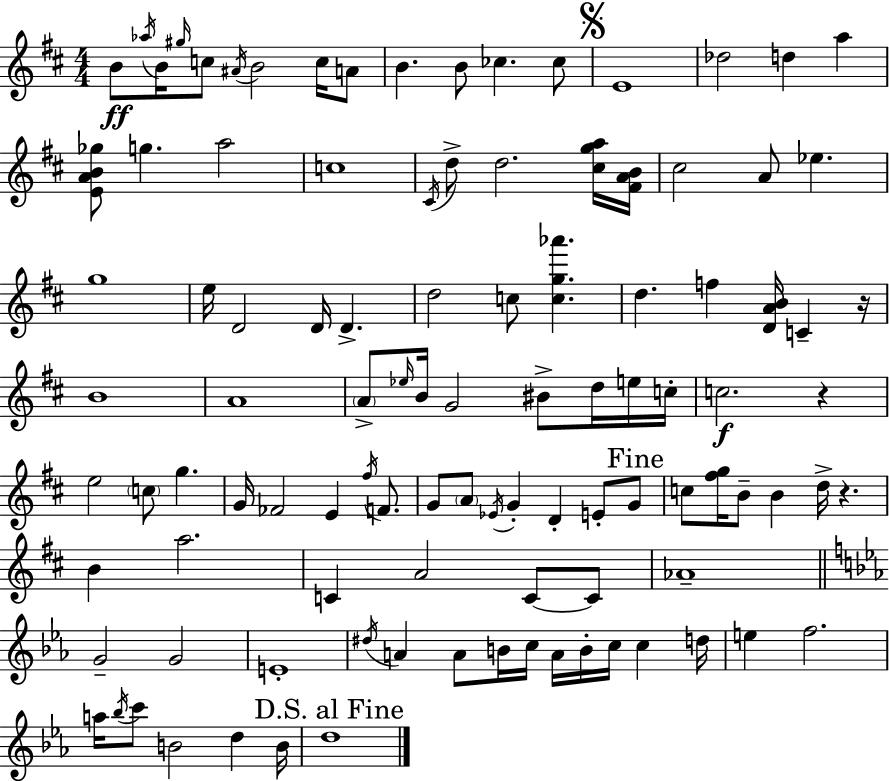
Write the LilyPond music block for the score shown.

{
  \clef treble
  \numericTimeSignature
  \time 4/4
  \key d \major
  b'8\ff \acciaccatura { aes''16 } b'16 \grace { gis''16 } c''8 \acciaccatura { ais'16 } b'2 c''16 a'8 | b'4. b'8 ces''4. ces''8 | \mark \markup { \musicglyph "scripts.segno" } e'1 | des''2 d''4 a''4 | \break <e' a' b' ges''>8 g''4. a''2 | c''1 | \acciaccatura { cis'16 } d''8-> d''2. <cis'' g'' a''>16 <fis' a' b'>16 | cis''2 a'8 ees''4. | \break g''1 | e''16 d'2 d'16 d'4.-> | d''2 c''8 <c'' g'' aes'''>4. | d''4. f''4 <d' a' b'>16 c'4-- r16 | \break b'1 | a'1 | \parenthesize a'8-> \grace { ees''16 } b'16 g'2 bis'8-> d''16 e''16 c''16-. | c''2.\f r4 | \break e''2 \parenthesize c''8 g''4. | g'16 fes'2 e'4 \acciaccatura { fis''16 } f'8. | g'8 \parenthesize a'8 \acciaccatura { ees'16 } g'4-. d'4-. e'8-. g'8 | \once \override Score.RehearsalMark.break-visibility = #begin-of-line-invisible \once \override Score.RehearsalMark.self-alignment-X = #RIGHT \mark "Fine" c''8 <fis'' g''>16 b'8-- b'4 d''16-> r4. | \break b'4 a''2. | c'4 a'2 c'8~ c'8 | aes'1-- | \bar "||" \break \key ees \major g'2-- g'2 | e'1-. | \acciaccatura { dis''16 } a'4 a'8 b'16 c''16 a'16 b'16-. c''16 c''4 d''16 | e''4 f''2. | \break a''16 \acciaccatura { bes''16 } c'''8 b'2 d''4 b'16 | d''1 | \once \override Score.RehearsalMark.break-visibility = #begin-of-line-invisible \once \override Score.RehearsalMark.self-alignment-X = #RIGHT \mark "D.S. al Fine" \bar "|."
}